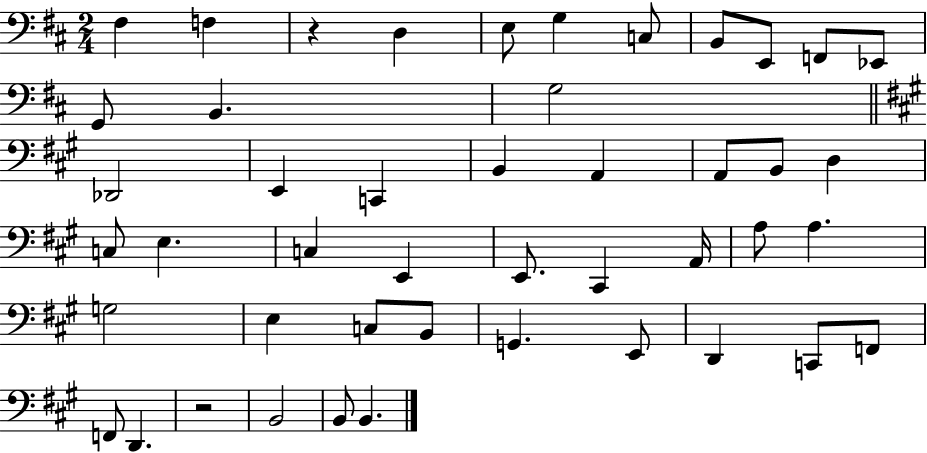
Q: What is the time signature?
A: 2/4